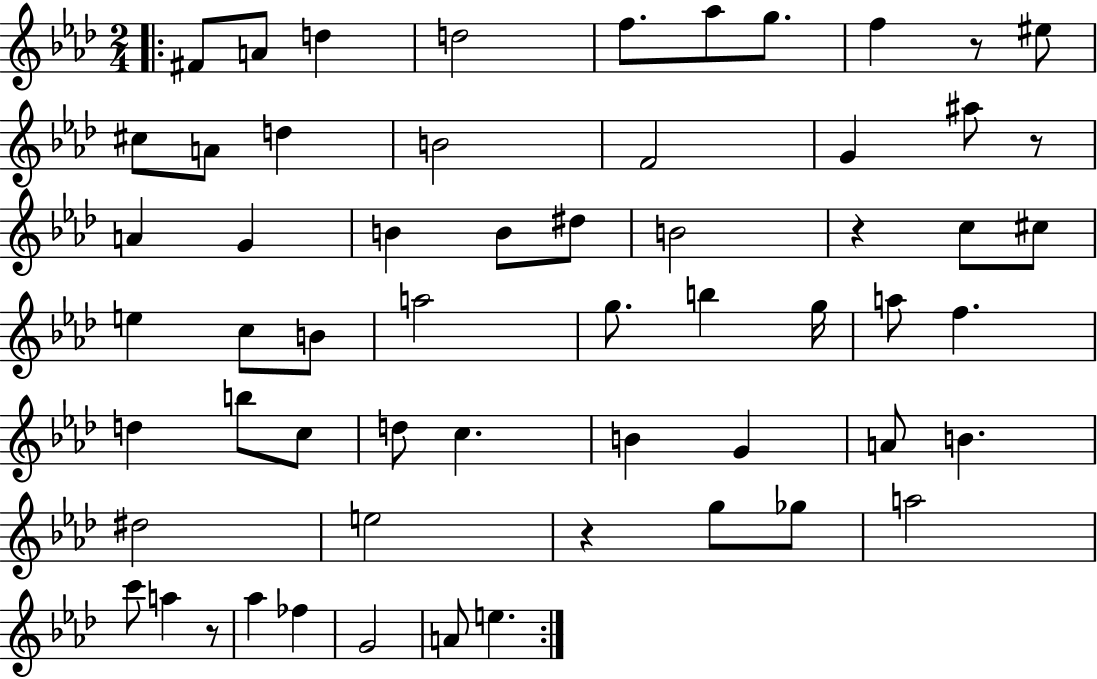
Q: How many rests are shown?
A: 5